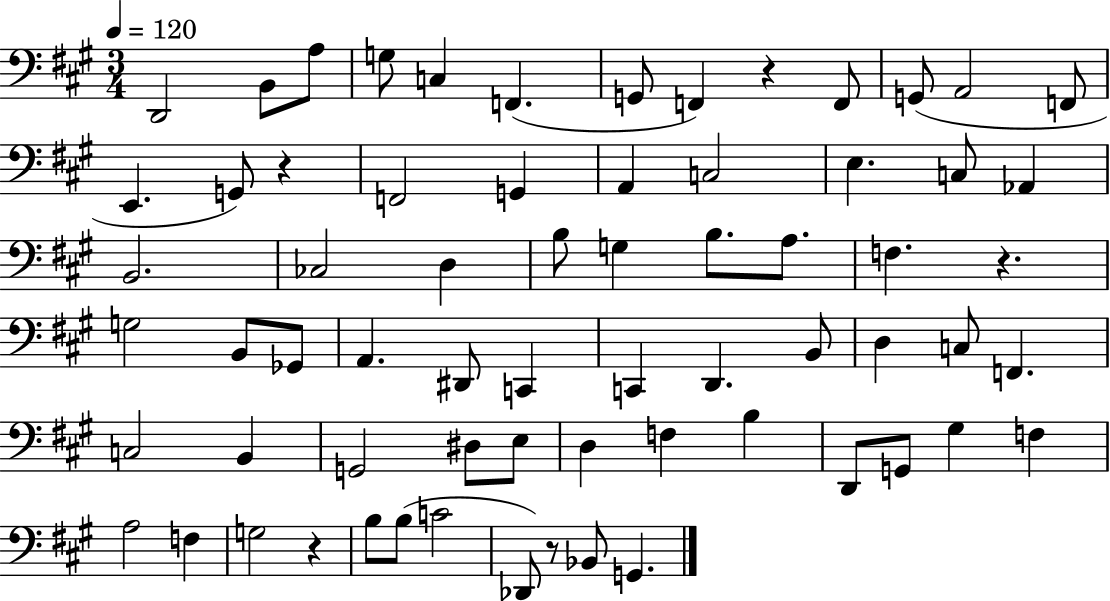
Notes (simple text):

D2/h B2/e A3/e G3/e C3/q F2/q. G2/e F2/q R/q F2/e G2/e A2/h F2/e E2/q. G2/e R/q F2/h G2/q A2/q C3/h E3/q. C3/e Ab2/q B2/h. Cb3/h D3/q B3/e G3/q B3/e. A3/e. F3/q. R/q. G3/h B2/e Gb2/e A2/q. D#2/e C2/q C2/q D2/q. B2/e D3/q C3/e F2/q. C3/h B2/q G2/h D#3/e E3/e D3/q F3/q B3/q D2/e G2/e G#3/q F3/q A3/h F3/q G3/h R/q B3/e B3/e C4/h Db2/e R/e Bb2/e G2/q.